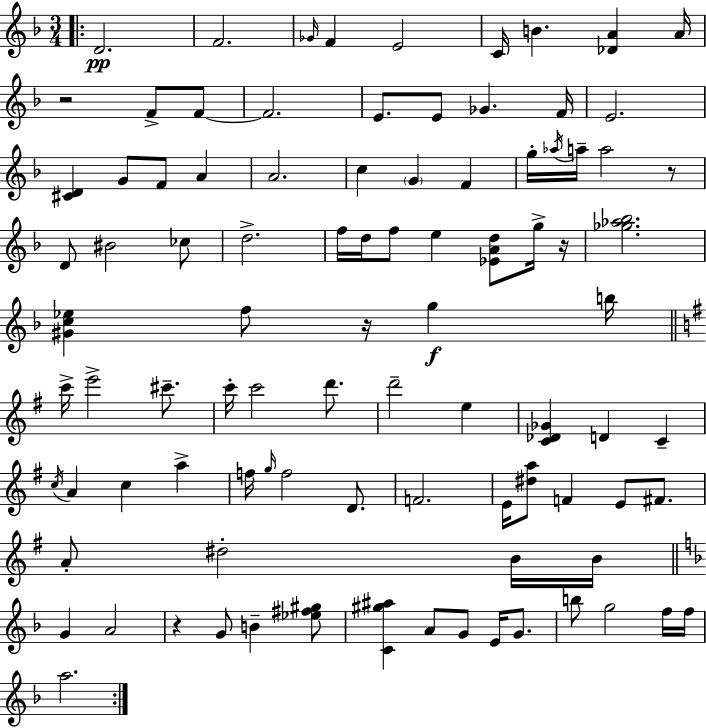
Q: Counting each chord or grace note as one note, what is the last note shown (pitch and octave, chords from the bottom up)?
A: A5